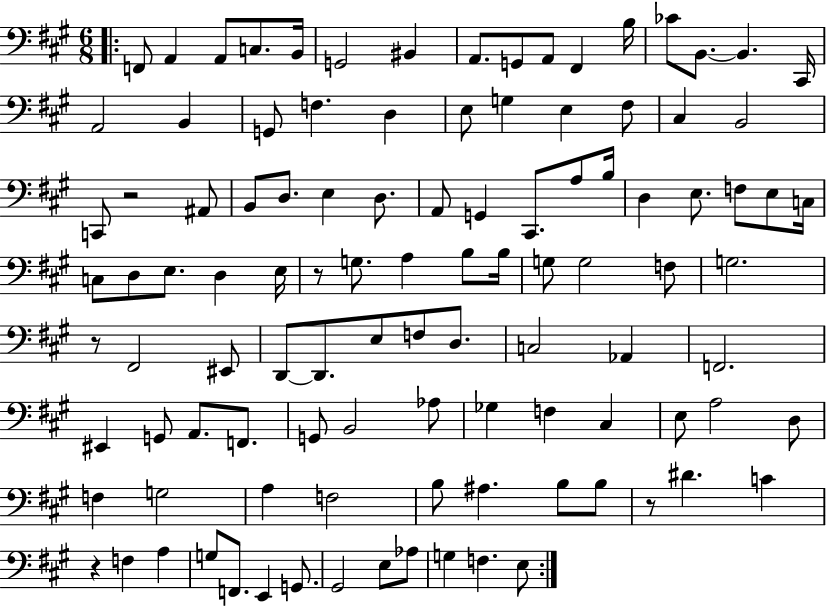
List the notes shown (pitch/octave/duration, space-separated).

F2/e A2/q A2/e C3/e. B2/s G2/h B#2/q A2/e. G2/e A2/e F#2/q B3/s Cb4/e B2/e. B2/q. C#2/s A2/h B2/q G2/e F3/q. D3/q E3/e G3/q E3/q F#3/e C#3/q B2/h C2/e R/h A#2/e B2/e D3/e. E3/q D3/e. A2/e G2/q C#2/e. A3/e B3/s D3/q E3/e. F3/e E3/e C3/s C3/e D3/e E3/e. D3/q E3/s R/e G3/e. A3/q B3/e B3/s G3/e G3/h F3/e G3/h. R/e F#2/h E#2/e D2/e D2/e. E3/e F3/e D3/e. C3/h Ab2/q F2/h. E#2/q G2/e A2/e. F2/e. G2/e B2/h Ab3/e Gb3/q F3/q C#3/q E3/e A3/h D3/e F3/q G3/h A3/q F3/h B3/e A#3/q. B3/e B3/e R/e D#4/q. C4/q R/q F3/q A3/q G3/e F2/e. E2/q G2/e. G#2/h E3/e Ab3/e G3/q F3/q. E3/e